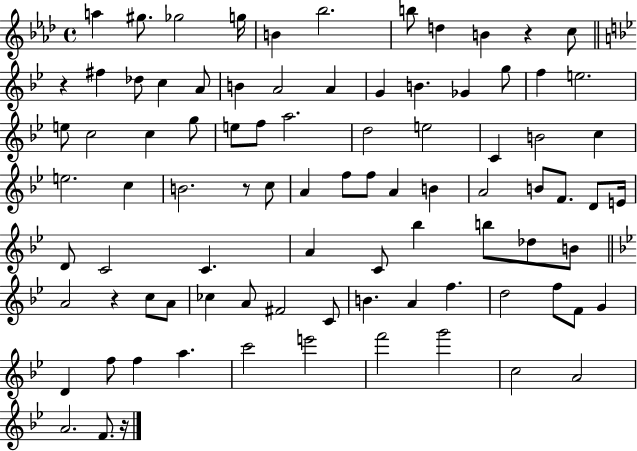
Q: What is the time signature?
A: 4/4